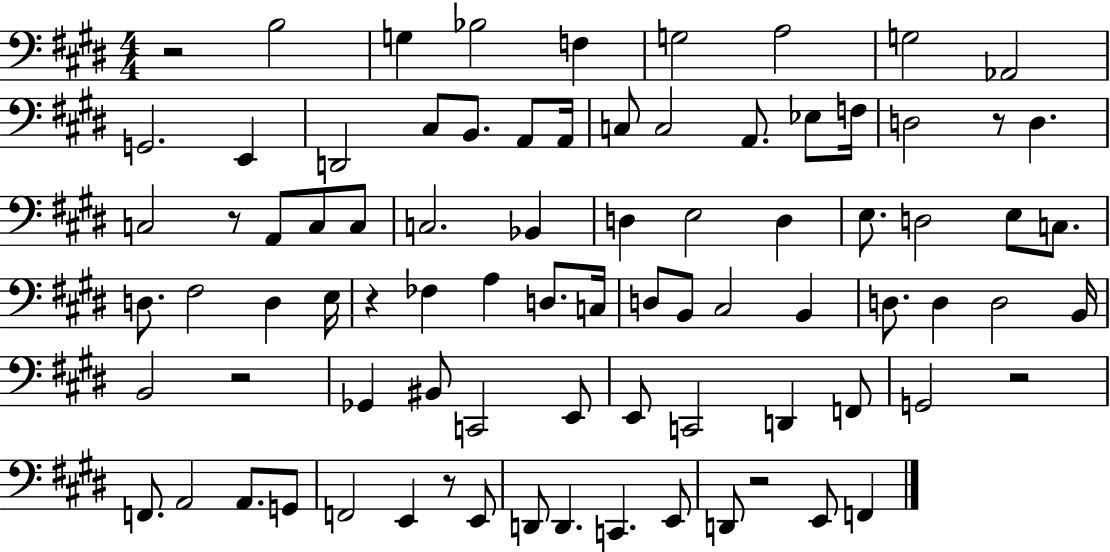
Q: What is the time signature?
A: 4/4